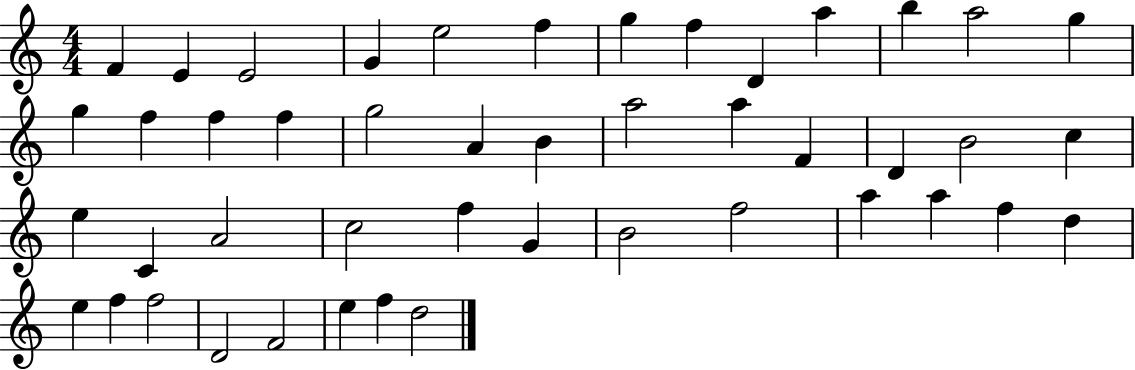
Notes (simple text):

F4/q E4/q E4/h G4/q E5/h F5/q G5/q F5/q D4/q A5/q B5/q A5/h G5/q G5/q F5/q F5/q F5/q G5/h A4/q B4/q A5/h A5/q F4/q D4/q B4/h C5/q E5/q C4/q A4/h C5/h F5/q G4/q B4/h F5/h A5/q A5/q F5/q D5/q E5/q F5/q F5/h D4/h F4/h E5/q F5/q D5/h